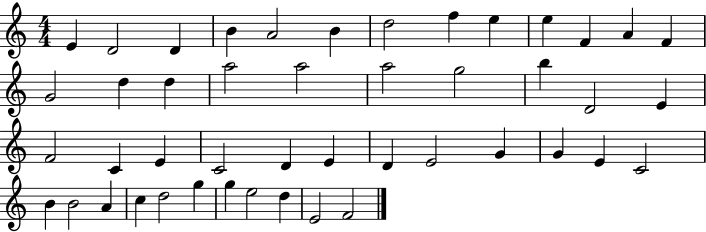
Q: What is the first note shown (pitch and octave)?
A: E4